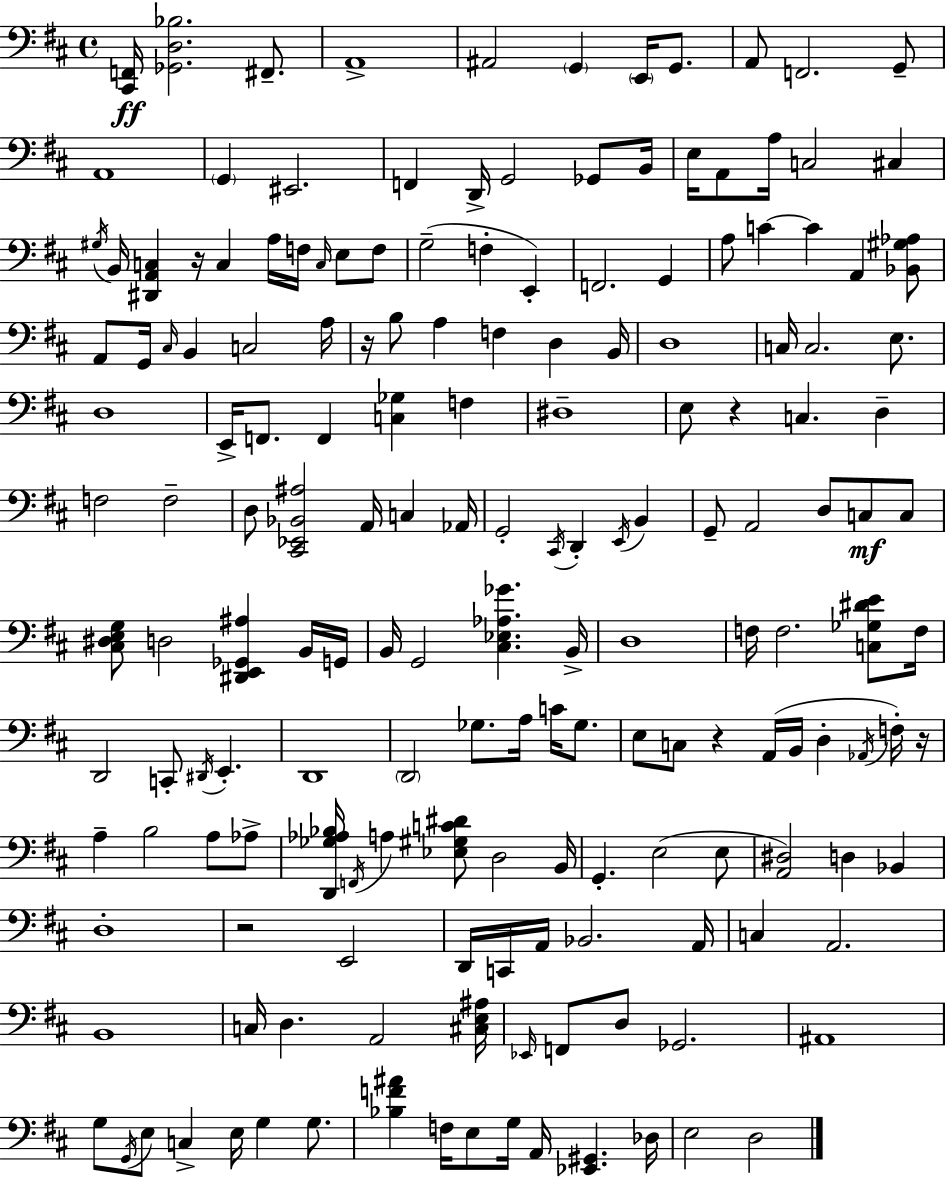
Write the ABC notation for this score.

X:1
T:
M:C
L:1/8
K:D clef=bass
!ff![C,,=F,,]/2 [_G,,D,_B,]6 !tenuto!^F,,3/2 | !accent!A,,8 | ^A,,4 G,,2 E,,/2 G,,3/2 | A,, =F,,6 !tenuto!G,, |
A,,8 | G,,2 ^E,,6 | =F,,2 !accent!D,,/2 G,,4 _G,, B,,/2 | E,/2 A,, A,/2 =C,4 ^C,2 |
{/^G,/2} B,,/2 [^D,,A,,=C,]2 z/2 =C,2 A,/2 =F,/2 {=C,/2} E, =F, | (!tenuto!G,4 .=F,2 .E,,2) | =F,,6 G,,2 | A, =C2- =C2 A,,2 [_B,,^G,_A,] |
A,, G,,/2 {C,/2} B,,2 =C,4 A,/2 | z/2 B, A,2 =F,2 D,2 B,,/2 | D,8 | =C,/2 =C,6 E,3/2 |
D,8 | !accent!E,,/2 =F,,3/2 =F,,2 [=C,_G,]2 =F,2 | !tenuto!^D,8 | E, z2 =C,3 !tenuto!D,2 |
=F,4 !tenuto!=F,4 | D, [C,,_E,,_B,,^A,]4 =A,,/2 =C,2 _A,,/2 | .G,,4 {/C,,/2} .D,,2 {/E,,/2} B,,2 | !tenuto!G,, A,,4 D, !mf!=C, =C, |
[C,^D,E,G,] =D,4 [^D,,E,,_G,,^A,]2 B,,/2 =G,,/2 | B,,/2 G,,4 [C,_E,_A,_G]3 !accent!B,,/2 | D,8 | =F,/2 =F,6 [=C,_G,^DE] =F,/2 |
D,,4 .=C,, {/^D,,/2} .E,,3 | D,,8 | D,,4 _G,3/2 A,/2 =C/2 _G,3/2 | E, =C, z2 (A,,/2 B,,/2 .D,2 {/_A,,/2} .=F,/2) z/2 |
!tenuto!A,2 B,4 A, !accent!_A, | [D,,_G,_A,_B,]/2 {/=F,,/2} =A,2 [_E,^G,=C^D] =D,4 =B,,/2 | .G,,3 (E,4 E, | [A,,^D,]4) =D,2 _B,,2 |
.D,8 | z4 E,,4 | D,,/2 =C,,/2 A,,/2 _B,,6 A,,/2 | =C,2 A,,6 |
B,,8 | =C,/2 D,3 A,,4 [^C,E,^A,]/2 | {_E,,/2} =F,, D, _G,,6 | ^A,,8 |
G, {/G,,/2} E, !accent!=C,2 E,/2 G,2 G,3/2 | [_B,=F^A]2 =F,/2 E, G,/2 =A,,/2 [_E,,^G,,]3 _D,/2 | E,4 D,4 |]